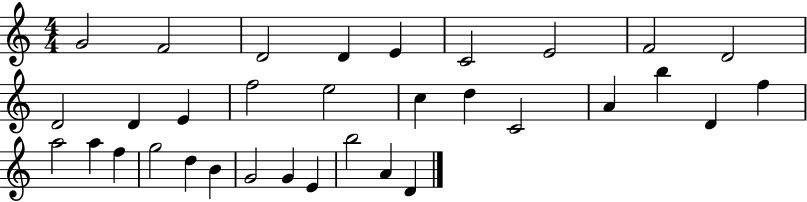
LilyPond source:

{
  \clef treble
  \numericTimeSignature
  \time 4/4
  \key c \major
  g'2 f'2 | d'2 d'4 e'4 | c'2 e'2 | f'2 d'2 | \break d'2 d'4 e'4 | f''2 e''2 | c''4 d''4 c'2 | a'4 b''4 d'4 f''4 | \break a''2 a''4 f''4 | g''2 d''4 b'4 | g'2 g'4 e'4 | b''2 a'4 d'4 | \break \bar "|."
}